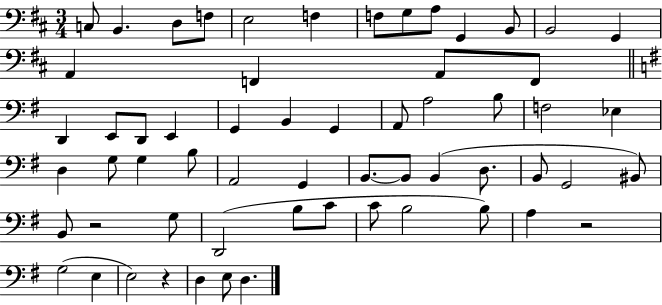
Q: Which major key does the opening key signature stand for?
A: D major